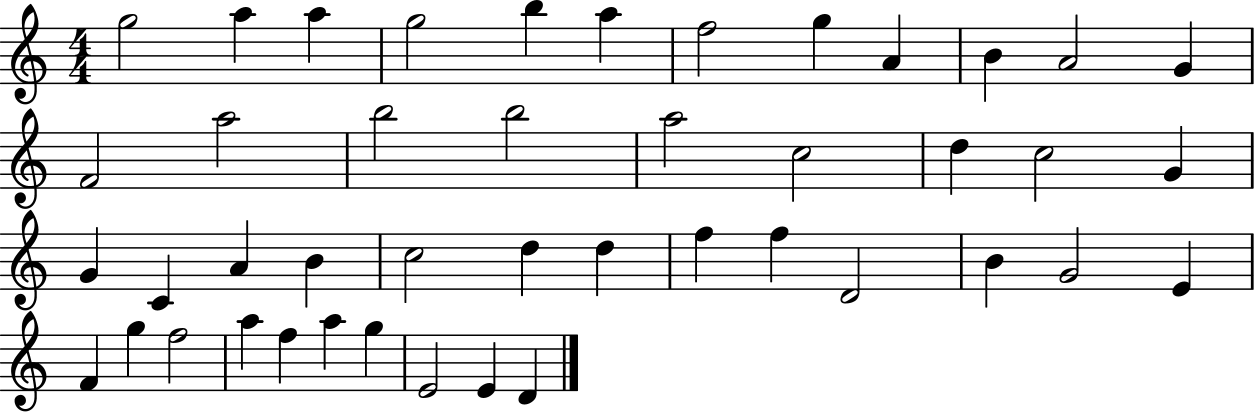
{
  \clef treble
  \numericTimeSignature
  \time 4/4
  \key c \major
  g''2 a''4 a''4 | g''2 b''4 a''4 | f''2 g''4 a'4 | b'4 a'2 g'4 | \break f'2 a''2 | b''2 b''2 | a''2 c''2 | d''4 c''2 g'4 | \break g'4 c'4 a'4 b'4 | c''2 d''4 d''4 | f''4 f''4 d'2 | b'4 g'2 e'4 | \break f'4 g''4 f''2 | a''4 f''4 a''4 g''4 | e'2 e'4 d'4 | \bar "|."
}